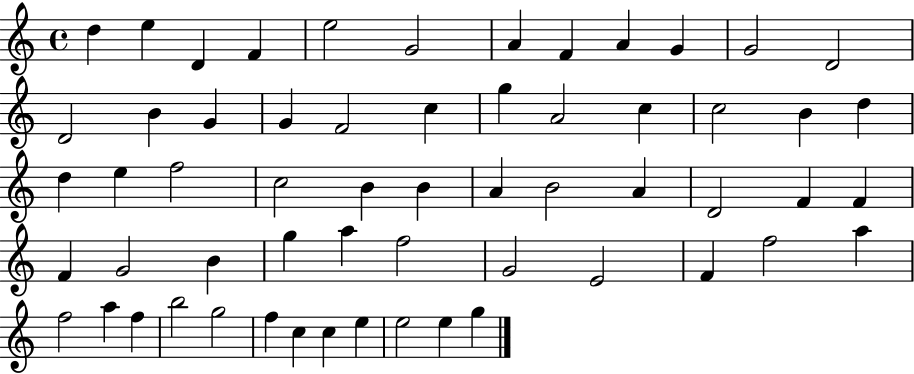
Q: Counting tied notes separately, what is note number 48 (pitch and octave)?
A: F5